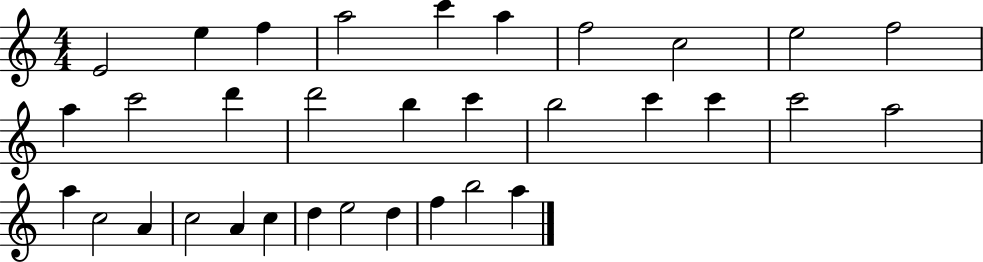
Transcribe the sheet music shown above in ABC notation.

X:1
T:
M:4/4
L:1/8
K:C
E4 e2 f2 | a4 c'2 a2 | f4 c4 | e4 f4 |
a2 c'4 d'2 | d'4 b2 c'2 | b4 c'2 c'2 | c'4 a4 |
a2 c4 A2 | c4 A2 c2 | d2 e4 d2 | f2 b4 a2 |]